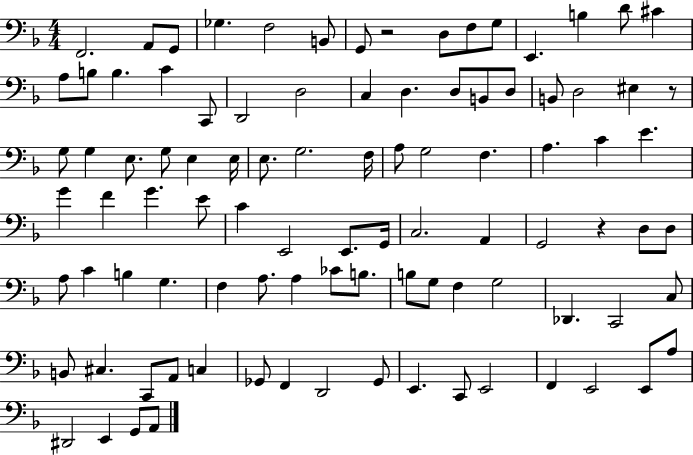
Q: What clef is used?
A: bass